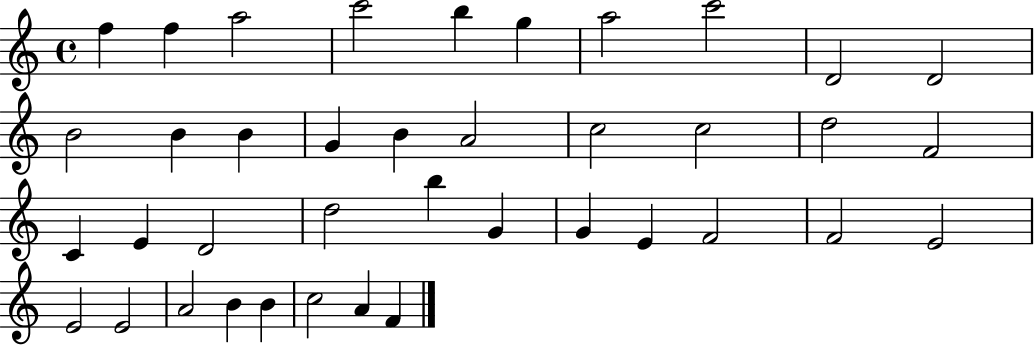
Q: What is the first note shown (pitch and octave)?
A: F5